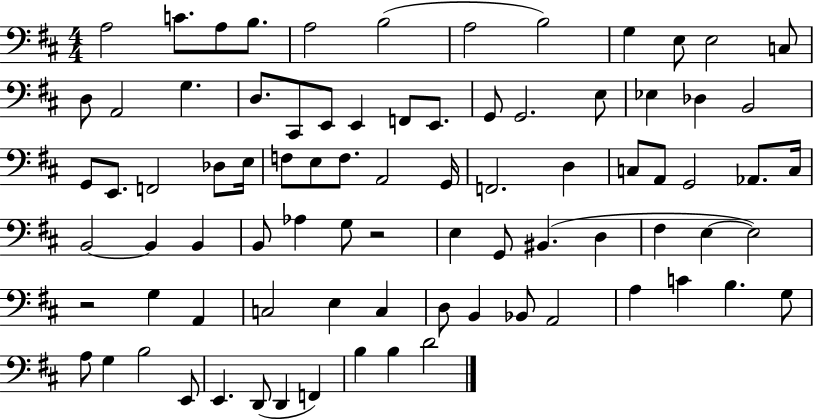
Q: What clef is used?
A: bass